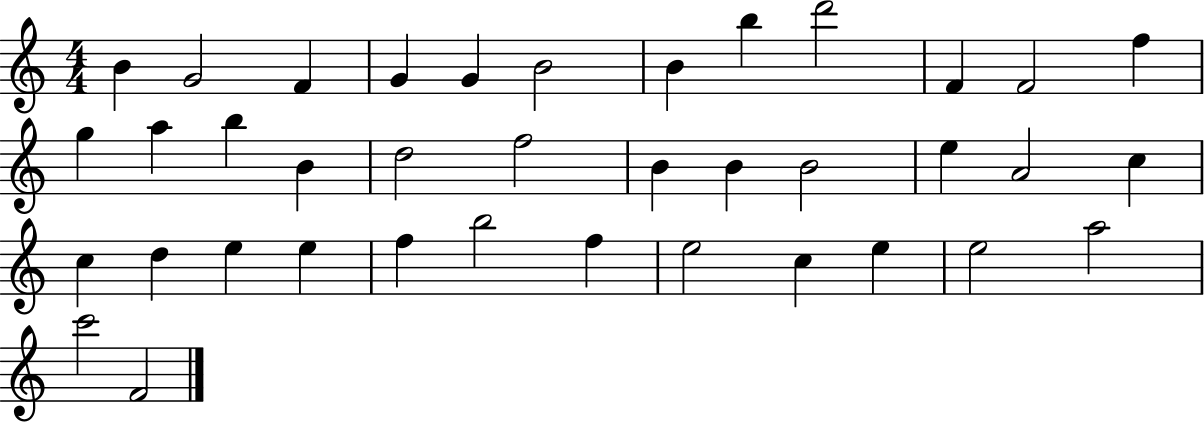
X:1
T:
M:4/4
L:1/8
K:C
B2 G4 F2 | G2 G2 B4 | B2 b2 d'4 | F2 F4 f2 |
g2 a2 b2 B2 | d4 f4 | B2 B2 B4 | e2 A4 c2 |
c2 d2 e2 e2 | f2 b4 f2 | e4 c2 e2 | e4 a4 |
c'4 F4 |]